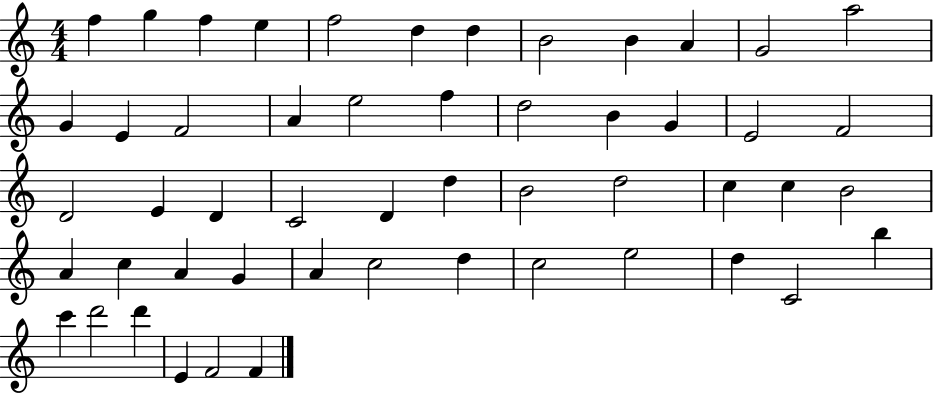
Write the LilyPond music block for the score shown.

{
  \clef treble
  \numericTimeSignature
  \time 4/4
  \key c \major
  f''4 g''4 f''4 e''4 | f''2 d''4 d''4 | b'2 b'4 a'4 | g'2 a''2 | \break g'4 e'4 f'2 | a'4 e''2 f''4 | d''2 b'4 g'4 | e'2 f'2 | \break d'2 e'4 d'4 | c'2 d'4 d''4 | b'2 d''2 | c''4 c''4 b'2 | \break a'4 c''4 a'4 g'4 | a'4 c''2 d''4 | c''2 e''2 | d''4 c'2 b''4 | \break c'''4 d'''2 d'''4 | e'4 f'2 f'4 | \bar "|."
}